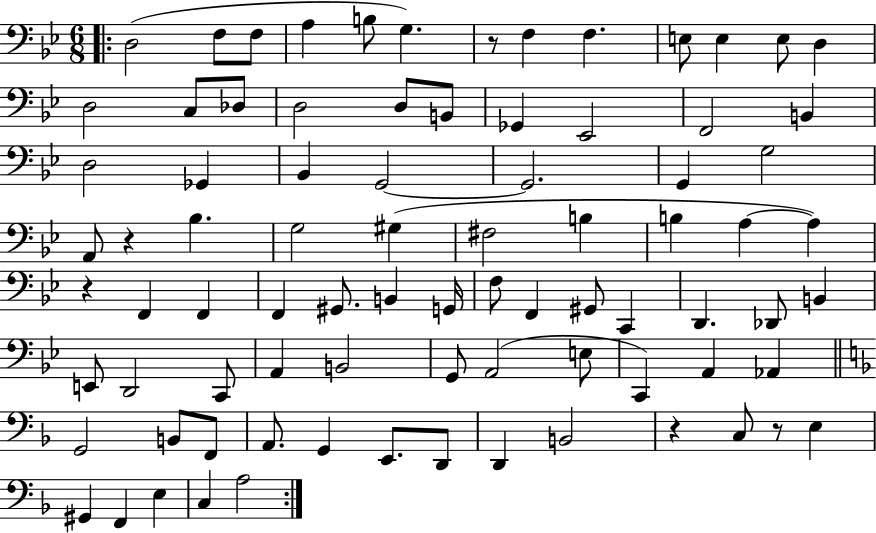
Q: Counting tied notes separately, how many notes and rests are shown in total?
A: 83